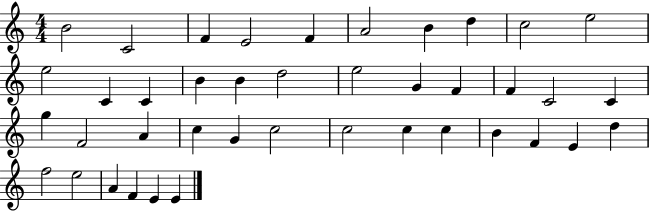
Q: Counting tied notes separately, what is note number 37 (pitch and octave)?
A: E5